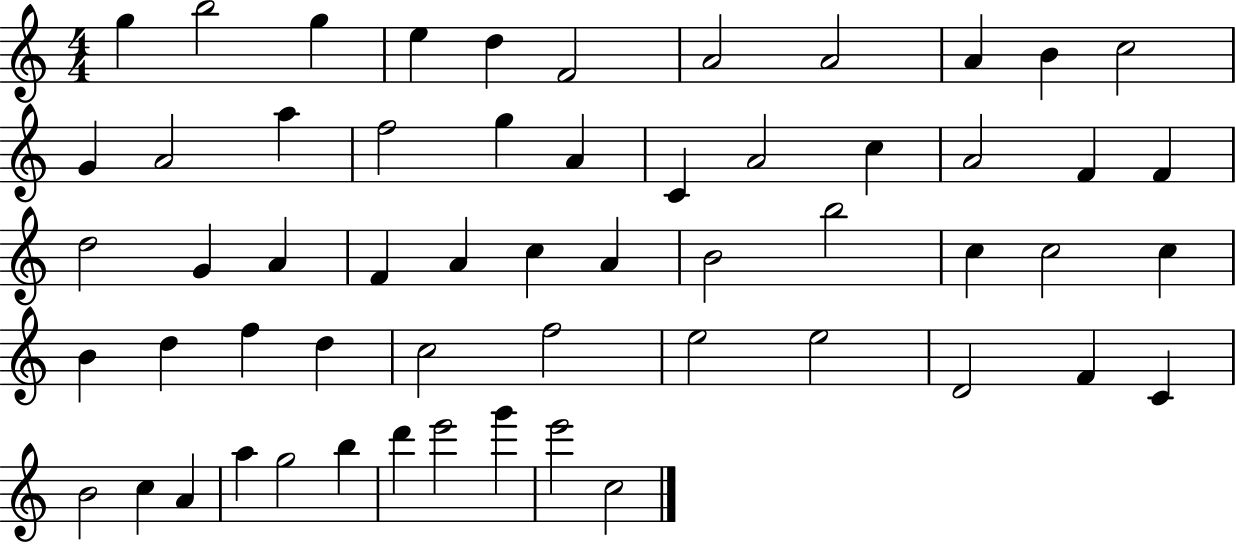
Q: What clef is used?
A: treble